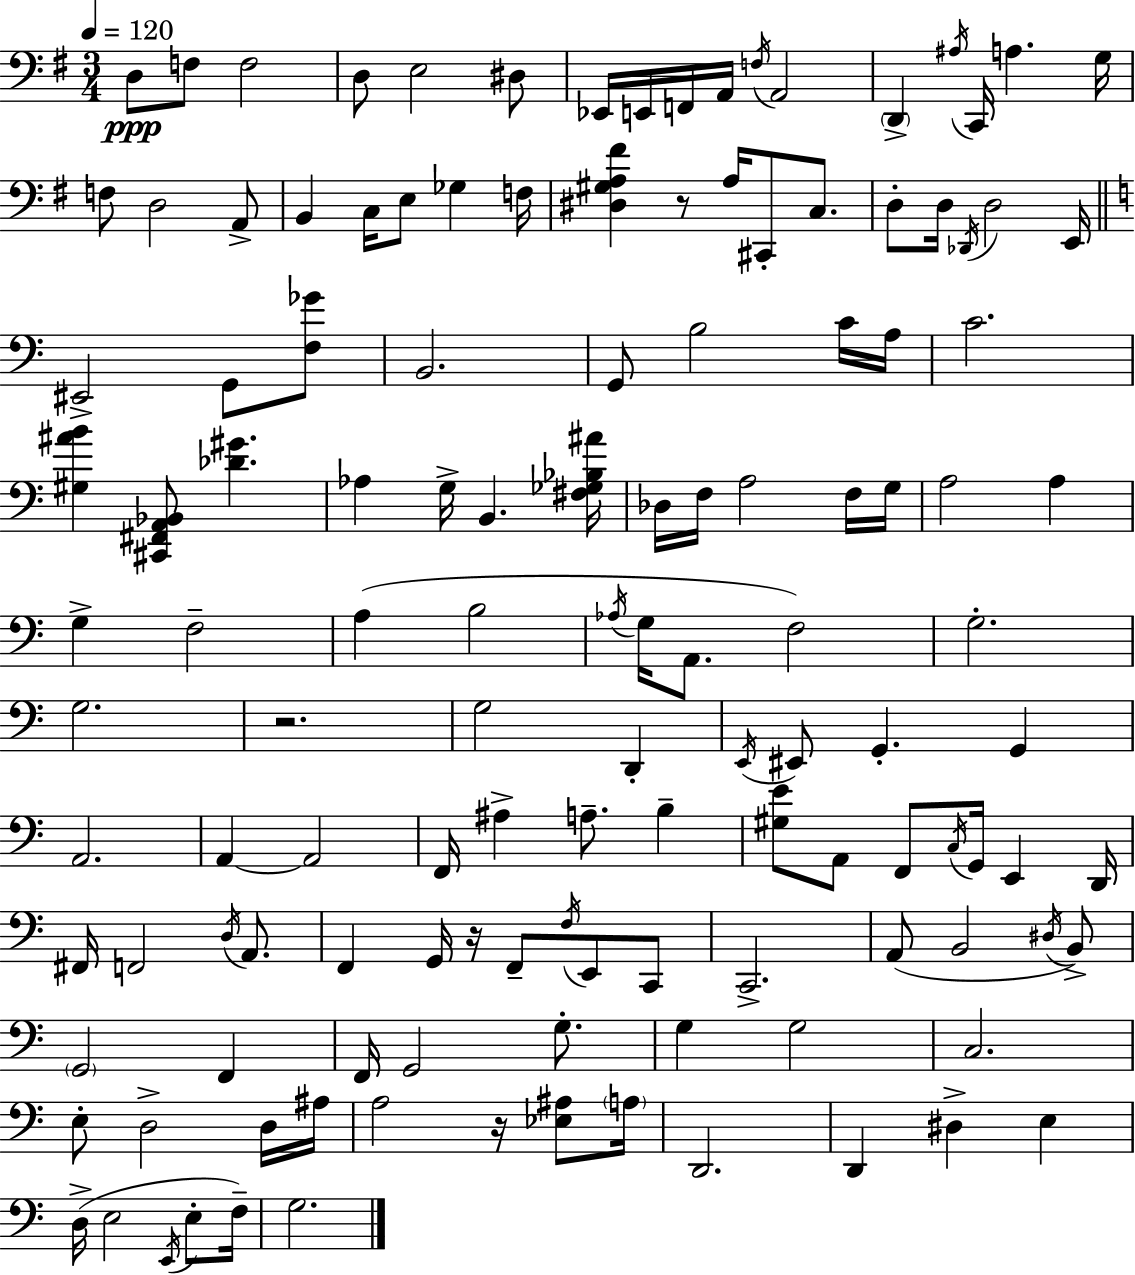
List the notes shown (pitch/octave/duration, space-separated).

D3/e F3/e F3/h D3/e E3/h D#3/e Eb2/s E2/s F2/s A2/s {F3/s} A2/h D2/q {A#3/s} C2/s A3/q. G3/s F3/e D3/h A2/e B2/q C3/s E3/e Gb3/q F3/s [D#3,G#3,A3,F#4]/q R/e A3/s C#2/e C3/e. D3/e D3/s {Db2/s} D3/h E2/s E#2/h G2/e [F3,Gb4]/e B2/h. G2/e B3/h C4/s A3/s C4/h. [G#3,A#4,B4]/q [C#2,F#2,A2,Bb2]/e [Db4,G#4]/q. Ab3/q G3/s B2/q. [F#3,Gb3,Bb3,A#4]/s Db3/s F3/s A3/h F3/s G3/s A3/h A3/q G3/q F3/h A3/q B3/h {Ab3/s} G3/s A2/e. F3/h G3/h. G3/h. R/h. G3/h D2/q {E2/s} E#2/e G2/q. G2/q A2/h. A2/q A2/h F2/s A#3/q A3/e. B3/q [G#3,E4]/e A2/e F2/e {C3/s} G2/s E2/q D2/s F#2/s F2/h {D3/s} A2/e. F2/q G2/s R/s F2/e {F3/s} E2/e C2/e C2/h. A2/e B2/h {D#3/s} B2/e G2/h F2/q F2/s G2/h G3/e. G3/q G3/h C3/h. E3/e D3/h D3/s A#3/s A3/h R/s [Eb3,A#3]/e A3/s D2/h. D2/q D#3/q E3/q D3/s E3/h {E2/s} E3/e F3/s G3/h.